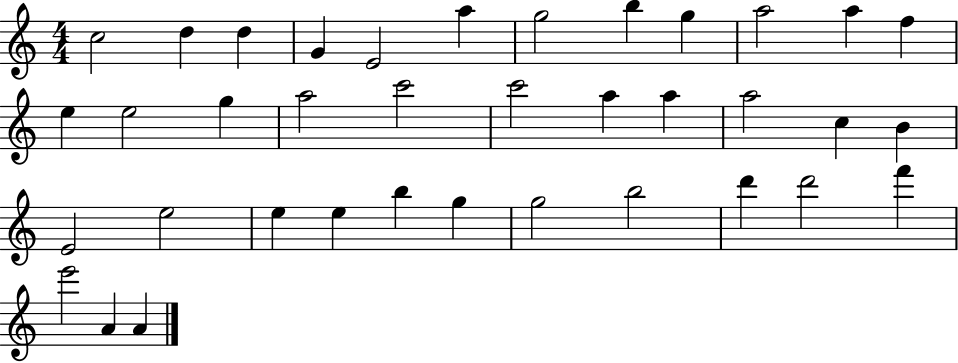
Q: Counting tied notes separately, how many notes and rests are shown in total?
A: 37